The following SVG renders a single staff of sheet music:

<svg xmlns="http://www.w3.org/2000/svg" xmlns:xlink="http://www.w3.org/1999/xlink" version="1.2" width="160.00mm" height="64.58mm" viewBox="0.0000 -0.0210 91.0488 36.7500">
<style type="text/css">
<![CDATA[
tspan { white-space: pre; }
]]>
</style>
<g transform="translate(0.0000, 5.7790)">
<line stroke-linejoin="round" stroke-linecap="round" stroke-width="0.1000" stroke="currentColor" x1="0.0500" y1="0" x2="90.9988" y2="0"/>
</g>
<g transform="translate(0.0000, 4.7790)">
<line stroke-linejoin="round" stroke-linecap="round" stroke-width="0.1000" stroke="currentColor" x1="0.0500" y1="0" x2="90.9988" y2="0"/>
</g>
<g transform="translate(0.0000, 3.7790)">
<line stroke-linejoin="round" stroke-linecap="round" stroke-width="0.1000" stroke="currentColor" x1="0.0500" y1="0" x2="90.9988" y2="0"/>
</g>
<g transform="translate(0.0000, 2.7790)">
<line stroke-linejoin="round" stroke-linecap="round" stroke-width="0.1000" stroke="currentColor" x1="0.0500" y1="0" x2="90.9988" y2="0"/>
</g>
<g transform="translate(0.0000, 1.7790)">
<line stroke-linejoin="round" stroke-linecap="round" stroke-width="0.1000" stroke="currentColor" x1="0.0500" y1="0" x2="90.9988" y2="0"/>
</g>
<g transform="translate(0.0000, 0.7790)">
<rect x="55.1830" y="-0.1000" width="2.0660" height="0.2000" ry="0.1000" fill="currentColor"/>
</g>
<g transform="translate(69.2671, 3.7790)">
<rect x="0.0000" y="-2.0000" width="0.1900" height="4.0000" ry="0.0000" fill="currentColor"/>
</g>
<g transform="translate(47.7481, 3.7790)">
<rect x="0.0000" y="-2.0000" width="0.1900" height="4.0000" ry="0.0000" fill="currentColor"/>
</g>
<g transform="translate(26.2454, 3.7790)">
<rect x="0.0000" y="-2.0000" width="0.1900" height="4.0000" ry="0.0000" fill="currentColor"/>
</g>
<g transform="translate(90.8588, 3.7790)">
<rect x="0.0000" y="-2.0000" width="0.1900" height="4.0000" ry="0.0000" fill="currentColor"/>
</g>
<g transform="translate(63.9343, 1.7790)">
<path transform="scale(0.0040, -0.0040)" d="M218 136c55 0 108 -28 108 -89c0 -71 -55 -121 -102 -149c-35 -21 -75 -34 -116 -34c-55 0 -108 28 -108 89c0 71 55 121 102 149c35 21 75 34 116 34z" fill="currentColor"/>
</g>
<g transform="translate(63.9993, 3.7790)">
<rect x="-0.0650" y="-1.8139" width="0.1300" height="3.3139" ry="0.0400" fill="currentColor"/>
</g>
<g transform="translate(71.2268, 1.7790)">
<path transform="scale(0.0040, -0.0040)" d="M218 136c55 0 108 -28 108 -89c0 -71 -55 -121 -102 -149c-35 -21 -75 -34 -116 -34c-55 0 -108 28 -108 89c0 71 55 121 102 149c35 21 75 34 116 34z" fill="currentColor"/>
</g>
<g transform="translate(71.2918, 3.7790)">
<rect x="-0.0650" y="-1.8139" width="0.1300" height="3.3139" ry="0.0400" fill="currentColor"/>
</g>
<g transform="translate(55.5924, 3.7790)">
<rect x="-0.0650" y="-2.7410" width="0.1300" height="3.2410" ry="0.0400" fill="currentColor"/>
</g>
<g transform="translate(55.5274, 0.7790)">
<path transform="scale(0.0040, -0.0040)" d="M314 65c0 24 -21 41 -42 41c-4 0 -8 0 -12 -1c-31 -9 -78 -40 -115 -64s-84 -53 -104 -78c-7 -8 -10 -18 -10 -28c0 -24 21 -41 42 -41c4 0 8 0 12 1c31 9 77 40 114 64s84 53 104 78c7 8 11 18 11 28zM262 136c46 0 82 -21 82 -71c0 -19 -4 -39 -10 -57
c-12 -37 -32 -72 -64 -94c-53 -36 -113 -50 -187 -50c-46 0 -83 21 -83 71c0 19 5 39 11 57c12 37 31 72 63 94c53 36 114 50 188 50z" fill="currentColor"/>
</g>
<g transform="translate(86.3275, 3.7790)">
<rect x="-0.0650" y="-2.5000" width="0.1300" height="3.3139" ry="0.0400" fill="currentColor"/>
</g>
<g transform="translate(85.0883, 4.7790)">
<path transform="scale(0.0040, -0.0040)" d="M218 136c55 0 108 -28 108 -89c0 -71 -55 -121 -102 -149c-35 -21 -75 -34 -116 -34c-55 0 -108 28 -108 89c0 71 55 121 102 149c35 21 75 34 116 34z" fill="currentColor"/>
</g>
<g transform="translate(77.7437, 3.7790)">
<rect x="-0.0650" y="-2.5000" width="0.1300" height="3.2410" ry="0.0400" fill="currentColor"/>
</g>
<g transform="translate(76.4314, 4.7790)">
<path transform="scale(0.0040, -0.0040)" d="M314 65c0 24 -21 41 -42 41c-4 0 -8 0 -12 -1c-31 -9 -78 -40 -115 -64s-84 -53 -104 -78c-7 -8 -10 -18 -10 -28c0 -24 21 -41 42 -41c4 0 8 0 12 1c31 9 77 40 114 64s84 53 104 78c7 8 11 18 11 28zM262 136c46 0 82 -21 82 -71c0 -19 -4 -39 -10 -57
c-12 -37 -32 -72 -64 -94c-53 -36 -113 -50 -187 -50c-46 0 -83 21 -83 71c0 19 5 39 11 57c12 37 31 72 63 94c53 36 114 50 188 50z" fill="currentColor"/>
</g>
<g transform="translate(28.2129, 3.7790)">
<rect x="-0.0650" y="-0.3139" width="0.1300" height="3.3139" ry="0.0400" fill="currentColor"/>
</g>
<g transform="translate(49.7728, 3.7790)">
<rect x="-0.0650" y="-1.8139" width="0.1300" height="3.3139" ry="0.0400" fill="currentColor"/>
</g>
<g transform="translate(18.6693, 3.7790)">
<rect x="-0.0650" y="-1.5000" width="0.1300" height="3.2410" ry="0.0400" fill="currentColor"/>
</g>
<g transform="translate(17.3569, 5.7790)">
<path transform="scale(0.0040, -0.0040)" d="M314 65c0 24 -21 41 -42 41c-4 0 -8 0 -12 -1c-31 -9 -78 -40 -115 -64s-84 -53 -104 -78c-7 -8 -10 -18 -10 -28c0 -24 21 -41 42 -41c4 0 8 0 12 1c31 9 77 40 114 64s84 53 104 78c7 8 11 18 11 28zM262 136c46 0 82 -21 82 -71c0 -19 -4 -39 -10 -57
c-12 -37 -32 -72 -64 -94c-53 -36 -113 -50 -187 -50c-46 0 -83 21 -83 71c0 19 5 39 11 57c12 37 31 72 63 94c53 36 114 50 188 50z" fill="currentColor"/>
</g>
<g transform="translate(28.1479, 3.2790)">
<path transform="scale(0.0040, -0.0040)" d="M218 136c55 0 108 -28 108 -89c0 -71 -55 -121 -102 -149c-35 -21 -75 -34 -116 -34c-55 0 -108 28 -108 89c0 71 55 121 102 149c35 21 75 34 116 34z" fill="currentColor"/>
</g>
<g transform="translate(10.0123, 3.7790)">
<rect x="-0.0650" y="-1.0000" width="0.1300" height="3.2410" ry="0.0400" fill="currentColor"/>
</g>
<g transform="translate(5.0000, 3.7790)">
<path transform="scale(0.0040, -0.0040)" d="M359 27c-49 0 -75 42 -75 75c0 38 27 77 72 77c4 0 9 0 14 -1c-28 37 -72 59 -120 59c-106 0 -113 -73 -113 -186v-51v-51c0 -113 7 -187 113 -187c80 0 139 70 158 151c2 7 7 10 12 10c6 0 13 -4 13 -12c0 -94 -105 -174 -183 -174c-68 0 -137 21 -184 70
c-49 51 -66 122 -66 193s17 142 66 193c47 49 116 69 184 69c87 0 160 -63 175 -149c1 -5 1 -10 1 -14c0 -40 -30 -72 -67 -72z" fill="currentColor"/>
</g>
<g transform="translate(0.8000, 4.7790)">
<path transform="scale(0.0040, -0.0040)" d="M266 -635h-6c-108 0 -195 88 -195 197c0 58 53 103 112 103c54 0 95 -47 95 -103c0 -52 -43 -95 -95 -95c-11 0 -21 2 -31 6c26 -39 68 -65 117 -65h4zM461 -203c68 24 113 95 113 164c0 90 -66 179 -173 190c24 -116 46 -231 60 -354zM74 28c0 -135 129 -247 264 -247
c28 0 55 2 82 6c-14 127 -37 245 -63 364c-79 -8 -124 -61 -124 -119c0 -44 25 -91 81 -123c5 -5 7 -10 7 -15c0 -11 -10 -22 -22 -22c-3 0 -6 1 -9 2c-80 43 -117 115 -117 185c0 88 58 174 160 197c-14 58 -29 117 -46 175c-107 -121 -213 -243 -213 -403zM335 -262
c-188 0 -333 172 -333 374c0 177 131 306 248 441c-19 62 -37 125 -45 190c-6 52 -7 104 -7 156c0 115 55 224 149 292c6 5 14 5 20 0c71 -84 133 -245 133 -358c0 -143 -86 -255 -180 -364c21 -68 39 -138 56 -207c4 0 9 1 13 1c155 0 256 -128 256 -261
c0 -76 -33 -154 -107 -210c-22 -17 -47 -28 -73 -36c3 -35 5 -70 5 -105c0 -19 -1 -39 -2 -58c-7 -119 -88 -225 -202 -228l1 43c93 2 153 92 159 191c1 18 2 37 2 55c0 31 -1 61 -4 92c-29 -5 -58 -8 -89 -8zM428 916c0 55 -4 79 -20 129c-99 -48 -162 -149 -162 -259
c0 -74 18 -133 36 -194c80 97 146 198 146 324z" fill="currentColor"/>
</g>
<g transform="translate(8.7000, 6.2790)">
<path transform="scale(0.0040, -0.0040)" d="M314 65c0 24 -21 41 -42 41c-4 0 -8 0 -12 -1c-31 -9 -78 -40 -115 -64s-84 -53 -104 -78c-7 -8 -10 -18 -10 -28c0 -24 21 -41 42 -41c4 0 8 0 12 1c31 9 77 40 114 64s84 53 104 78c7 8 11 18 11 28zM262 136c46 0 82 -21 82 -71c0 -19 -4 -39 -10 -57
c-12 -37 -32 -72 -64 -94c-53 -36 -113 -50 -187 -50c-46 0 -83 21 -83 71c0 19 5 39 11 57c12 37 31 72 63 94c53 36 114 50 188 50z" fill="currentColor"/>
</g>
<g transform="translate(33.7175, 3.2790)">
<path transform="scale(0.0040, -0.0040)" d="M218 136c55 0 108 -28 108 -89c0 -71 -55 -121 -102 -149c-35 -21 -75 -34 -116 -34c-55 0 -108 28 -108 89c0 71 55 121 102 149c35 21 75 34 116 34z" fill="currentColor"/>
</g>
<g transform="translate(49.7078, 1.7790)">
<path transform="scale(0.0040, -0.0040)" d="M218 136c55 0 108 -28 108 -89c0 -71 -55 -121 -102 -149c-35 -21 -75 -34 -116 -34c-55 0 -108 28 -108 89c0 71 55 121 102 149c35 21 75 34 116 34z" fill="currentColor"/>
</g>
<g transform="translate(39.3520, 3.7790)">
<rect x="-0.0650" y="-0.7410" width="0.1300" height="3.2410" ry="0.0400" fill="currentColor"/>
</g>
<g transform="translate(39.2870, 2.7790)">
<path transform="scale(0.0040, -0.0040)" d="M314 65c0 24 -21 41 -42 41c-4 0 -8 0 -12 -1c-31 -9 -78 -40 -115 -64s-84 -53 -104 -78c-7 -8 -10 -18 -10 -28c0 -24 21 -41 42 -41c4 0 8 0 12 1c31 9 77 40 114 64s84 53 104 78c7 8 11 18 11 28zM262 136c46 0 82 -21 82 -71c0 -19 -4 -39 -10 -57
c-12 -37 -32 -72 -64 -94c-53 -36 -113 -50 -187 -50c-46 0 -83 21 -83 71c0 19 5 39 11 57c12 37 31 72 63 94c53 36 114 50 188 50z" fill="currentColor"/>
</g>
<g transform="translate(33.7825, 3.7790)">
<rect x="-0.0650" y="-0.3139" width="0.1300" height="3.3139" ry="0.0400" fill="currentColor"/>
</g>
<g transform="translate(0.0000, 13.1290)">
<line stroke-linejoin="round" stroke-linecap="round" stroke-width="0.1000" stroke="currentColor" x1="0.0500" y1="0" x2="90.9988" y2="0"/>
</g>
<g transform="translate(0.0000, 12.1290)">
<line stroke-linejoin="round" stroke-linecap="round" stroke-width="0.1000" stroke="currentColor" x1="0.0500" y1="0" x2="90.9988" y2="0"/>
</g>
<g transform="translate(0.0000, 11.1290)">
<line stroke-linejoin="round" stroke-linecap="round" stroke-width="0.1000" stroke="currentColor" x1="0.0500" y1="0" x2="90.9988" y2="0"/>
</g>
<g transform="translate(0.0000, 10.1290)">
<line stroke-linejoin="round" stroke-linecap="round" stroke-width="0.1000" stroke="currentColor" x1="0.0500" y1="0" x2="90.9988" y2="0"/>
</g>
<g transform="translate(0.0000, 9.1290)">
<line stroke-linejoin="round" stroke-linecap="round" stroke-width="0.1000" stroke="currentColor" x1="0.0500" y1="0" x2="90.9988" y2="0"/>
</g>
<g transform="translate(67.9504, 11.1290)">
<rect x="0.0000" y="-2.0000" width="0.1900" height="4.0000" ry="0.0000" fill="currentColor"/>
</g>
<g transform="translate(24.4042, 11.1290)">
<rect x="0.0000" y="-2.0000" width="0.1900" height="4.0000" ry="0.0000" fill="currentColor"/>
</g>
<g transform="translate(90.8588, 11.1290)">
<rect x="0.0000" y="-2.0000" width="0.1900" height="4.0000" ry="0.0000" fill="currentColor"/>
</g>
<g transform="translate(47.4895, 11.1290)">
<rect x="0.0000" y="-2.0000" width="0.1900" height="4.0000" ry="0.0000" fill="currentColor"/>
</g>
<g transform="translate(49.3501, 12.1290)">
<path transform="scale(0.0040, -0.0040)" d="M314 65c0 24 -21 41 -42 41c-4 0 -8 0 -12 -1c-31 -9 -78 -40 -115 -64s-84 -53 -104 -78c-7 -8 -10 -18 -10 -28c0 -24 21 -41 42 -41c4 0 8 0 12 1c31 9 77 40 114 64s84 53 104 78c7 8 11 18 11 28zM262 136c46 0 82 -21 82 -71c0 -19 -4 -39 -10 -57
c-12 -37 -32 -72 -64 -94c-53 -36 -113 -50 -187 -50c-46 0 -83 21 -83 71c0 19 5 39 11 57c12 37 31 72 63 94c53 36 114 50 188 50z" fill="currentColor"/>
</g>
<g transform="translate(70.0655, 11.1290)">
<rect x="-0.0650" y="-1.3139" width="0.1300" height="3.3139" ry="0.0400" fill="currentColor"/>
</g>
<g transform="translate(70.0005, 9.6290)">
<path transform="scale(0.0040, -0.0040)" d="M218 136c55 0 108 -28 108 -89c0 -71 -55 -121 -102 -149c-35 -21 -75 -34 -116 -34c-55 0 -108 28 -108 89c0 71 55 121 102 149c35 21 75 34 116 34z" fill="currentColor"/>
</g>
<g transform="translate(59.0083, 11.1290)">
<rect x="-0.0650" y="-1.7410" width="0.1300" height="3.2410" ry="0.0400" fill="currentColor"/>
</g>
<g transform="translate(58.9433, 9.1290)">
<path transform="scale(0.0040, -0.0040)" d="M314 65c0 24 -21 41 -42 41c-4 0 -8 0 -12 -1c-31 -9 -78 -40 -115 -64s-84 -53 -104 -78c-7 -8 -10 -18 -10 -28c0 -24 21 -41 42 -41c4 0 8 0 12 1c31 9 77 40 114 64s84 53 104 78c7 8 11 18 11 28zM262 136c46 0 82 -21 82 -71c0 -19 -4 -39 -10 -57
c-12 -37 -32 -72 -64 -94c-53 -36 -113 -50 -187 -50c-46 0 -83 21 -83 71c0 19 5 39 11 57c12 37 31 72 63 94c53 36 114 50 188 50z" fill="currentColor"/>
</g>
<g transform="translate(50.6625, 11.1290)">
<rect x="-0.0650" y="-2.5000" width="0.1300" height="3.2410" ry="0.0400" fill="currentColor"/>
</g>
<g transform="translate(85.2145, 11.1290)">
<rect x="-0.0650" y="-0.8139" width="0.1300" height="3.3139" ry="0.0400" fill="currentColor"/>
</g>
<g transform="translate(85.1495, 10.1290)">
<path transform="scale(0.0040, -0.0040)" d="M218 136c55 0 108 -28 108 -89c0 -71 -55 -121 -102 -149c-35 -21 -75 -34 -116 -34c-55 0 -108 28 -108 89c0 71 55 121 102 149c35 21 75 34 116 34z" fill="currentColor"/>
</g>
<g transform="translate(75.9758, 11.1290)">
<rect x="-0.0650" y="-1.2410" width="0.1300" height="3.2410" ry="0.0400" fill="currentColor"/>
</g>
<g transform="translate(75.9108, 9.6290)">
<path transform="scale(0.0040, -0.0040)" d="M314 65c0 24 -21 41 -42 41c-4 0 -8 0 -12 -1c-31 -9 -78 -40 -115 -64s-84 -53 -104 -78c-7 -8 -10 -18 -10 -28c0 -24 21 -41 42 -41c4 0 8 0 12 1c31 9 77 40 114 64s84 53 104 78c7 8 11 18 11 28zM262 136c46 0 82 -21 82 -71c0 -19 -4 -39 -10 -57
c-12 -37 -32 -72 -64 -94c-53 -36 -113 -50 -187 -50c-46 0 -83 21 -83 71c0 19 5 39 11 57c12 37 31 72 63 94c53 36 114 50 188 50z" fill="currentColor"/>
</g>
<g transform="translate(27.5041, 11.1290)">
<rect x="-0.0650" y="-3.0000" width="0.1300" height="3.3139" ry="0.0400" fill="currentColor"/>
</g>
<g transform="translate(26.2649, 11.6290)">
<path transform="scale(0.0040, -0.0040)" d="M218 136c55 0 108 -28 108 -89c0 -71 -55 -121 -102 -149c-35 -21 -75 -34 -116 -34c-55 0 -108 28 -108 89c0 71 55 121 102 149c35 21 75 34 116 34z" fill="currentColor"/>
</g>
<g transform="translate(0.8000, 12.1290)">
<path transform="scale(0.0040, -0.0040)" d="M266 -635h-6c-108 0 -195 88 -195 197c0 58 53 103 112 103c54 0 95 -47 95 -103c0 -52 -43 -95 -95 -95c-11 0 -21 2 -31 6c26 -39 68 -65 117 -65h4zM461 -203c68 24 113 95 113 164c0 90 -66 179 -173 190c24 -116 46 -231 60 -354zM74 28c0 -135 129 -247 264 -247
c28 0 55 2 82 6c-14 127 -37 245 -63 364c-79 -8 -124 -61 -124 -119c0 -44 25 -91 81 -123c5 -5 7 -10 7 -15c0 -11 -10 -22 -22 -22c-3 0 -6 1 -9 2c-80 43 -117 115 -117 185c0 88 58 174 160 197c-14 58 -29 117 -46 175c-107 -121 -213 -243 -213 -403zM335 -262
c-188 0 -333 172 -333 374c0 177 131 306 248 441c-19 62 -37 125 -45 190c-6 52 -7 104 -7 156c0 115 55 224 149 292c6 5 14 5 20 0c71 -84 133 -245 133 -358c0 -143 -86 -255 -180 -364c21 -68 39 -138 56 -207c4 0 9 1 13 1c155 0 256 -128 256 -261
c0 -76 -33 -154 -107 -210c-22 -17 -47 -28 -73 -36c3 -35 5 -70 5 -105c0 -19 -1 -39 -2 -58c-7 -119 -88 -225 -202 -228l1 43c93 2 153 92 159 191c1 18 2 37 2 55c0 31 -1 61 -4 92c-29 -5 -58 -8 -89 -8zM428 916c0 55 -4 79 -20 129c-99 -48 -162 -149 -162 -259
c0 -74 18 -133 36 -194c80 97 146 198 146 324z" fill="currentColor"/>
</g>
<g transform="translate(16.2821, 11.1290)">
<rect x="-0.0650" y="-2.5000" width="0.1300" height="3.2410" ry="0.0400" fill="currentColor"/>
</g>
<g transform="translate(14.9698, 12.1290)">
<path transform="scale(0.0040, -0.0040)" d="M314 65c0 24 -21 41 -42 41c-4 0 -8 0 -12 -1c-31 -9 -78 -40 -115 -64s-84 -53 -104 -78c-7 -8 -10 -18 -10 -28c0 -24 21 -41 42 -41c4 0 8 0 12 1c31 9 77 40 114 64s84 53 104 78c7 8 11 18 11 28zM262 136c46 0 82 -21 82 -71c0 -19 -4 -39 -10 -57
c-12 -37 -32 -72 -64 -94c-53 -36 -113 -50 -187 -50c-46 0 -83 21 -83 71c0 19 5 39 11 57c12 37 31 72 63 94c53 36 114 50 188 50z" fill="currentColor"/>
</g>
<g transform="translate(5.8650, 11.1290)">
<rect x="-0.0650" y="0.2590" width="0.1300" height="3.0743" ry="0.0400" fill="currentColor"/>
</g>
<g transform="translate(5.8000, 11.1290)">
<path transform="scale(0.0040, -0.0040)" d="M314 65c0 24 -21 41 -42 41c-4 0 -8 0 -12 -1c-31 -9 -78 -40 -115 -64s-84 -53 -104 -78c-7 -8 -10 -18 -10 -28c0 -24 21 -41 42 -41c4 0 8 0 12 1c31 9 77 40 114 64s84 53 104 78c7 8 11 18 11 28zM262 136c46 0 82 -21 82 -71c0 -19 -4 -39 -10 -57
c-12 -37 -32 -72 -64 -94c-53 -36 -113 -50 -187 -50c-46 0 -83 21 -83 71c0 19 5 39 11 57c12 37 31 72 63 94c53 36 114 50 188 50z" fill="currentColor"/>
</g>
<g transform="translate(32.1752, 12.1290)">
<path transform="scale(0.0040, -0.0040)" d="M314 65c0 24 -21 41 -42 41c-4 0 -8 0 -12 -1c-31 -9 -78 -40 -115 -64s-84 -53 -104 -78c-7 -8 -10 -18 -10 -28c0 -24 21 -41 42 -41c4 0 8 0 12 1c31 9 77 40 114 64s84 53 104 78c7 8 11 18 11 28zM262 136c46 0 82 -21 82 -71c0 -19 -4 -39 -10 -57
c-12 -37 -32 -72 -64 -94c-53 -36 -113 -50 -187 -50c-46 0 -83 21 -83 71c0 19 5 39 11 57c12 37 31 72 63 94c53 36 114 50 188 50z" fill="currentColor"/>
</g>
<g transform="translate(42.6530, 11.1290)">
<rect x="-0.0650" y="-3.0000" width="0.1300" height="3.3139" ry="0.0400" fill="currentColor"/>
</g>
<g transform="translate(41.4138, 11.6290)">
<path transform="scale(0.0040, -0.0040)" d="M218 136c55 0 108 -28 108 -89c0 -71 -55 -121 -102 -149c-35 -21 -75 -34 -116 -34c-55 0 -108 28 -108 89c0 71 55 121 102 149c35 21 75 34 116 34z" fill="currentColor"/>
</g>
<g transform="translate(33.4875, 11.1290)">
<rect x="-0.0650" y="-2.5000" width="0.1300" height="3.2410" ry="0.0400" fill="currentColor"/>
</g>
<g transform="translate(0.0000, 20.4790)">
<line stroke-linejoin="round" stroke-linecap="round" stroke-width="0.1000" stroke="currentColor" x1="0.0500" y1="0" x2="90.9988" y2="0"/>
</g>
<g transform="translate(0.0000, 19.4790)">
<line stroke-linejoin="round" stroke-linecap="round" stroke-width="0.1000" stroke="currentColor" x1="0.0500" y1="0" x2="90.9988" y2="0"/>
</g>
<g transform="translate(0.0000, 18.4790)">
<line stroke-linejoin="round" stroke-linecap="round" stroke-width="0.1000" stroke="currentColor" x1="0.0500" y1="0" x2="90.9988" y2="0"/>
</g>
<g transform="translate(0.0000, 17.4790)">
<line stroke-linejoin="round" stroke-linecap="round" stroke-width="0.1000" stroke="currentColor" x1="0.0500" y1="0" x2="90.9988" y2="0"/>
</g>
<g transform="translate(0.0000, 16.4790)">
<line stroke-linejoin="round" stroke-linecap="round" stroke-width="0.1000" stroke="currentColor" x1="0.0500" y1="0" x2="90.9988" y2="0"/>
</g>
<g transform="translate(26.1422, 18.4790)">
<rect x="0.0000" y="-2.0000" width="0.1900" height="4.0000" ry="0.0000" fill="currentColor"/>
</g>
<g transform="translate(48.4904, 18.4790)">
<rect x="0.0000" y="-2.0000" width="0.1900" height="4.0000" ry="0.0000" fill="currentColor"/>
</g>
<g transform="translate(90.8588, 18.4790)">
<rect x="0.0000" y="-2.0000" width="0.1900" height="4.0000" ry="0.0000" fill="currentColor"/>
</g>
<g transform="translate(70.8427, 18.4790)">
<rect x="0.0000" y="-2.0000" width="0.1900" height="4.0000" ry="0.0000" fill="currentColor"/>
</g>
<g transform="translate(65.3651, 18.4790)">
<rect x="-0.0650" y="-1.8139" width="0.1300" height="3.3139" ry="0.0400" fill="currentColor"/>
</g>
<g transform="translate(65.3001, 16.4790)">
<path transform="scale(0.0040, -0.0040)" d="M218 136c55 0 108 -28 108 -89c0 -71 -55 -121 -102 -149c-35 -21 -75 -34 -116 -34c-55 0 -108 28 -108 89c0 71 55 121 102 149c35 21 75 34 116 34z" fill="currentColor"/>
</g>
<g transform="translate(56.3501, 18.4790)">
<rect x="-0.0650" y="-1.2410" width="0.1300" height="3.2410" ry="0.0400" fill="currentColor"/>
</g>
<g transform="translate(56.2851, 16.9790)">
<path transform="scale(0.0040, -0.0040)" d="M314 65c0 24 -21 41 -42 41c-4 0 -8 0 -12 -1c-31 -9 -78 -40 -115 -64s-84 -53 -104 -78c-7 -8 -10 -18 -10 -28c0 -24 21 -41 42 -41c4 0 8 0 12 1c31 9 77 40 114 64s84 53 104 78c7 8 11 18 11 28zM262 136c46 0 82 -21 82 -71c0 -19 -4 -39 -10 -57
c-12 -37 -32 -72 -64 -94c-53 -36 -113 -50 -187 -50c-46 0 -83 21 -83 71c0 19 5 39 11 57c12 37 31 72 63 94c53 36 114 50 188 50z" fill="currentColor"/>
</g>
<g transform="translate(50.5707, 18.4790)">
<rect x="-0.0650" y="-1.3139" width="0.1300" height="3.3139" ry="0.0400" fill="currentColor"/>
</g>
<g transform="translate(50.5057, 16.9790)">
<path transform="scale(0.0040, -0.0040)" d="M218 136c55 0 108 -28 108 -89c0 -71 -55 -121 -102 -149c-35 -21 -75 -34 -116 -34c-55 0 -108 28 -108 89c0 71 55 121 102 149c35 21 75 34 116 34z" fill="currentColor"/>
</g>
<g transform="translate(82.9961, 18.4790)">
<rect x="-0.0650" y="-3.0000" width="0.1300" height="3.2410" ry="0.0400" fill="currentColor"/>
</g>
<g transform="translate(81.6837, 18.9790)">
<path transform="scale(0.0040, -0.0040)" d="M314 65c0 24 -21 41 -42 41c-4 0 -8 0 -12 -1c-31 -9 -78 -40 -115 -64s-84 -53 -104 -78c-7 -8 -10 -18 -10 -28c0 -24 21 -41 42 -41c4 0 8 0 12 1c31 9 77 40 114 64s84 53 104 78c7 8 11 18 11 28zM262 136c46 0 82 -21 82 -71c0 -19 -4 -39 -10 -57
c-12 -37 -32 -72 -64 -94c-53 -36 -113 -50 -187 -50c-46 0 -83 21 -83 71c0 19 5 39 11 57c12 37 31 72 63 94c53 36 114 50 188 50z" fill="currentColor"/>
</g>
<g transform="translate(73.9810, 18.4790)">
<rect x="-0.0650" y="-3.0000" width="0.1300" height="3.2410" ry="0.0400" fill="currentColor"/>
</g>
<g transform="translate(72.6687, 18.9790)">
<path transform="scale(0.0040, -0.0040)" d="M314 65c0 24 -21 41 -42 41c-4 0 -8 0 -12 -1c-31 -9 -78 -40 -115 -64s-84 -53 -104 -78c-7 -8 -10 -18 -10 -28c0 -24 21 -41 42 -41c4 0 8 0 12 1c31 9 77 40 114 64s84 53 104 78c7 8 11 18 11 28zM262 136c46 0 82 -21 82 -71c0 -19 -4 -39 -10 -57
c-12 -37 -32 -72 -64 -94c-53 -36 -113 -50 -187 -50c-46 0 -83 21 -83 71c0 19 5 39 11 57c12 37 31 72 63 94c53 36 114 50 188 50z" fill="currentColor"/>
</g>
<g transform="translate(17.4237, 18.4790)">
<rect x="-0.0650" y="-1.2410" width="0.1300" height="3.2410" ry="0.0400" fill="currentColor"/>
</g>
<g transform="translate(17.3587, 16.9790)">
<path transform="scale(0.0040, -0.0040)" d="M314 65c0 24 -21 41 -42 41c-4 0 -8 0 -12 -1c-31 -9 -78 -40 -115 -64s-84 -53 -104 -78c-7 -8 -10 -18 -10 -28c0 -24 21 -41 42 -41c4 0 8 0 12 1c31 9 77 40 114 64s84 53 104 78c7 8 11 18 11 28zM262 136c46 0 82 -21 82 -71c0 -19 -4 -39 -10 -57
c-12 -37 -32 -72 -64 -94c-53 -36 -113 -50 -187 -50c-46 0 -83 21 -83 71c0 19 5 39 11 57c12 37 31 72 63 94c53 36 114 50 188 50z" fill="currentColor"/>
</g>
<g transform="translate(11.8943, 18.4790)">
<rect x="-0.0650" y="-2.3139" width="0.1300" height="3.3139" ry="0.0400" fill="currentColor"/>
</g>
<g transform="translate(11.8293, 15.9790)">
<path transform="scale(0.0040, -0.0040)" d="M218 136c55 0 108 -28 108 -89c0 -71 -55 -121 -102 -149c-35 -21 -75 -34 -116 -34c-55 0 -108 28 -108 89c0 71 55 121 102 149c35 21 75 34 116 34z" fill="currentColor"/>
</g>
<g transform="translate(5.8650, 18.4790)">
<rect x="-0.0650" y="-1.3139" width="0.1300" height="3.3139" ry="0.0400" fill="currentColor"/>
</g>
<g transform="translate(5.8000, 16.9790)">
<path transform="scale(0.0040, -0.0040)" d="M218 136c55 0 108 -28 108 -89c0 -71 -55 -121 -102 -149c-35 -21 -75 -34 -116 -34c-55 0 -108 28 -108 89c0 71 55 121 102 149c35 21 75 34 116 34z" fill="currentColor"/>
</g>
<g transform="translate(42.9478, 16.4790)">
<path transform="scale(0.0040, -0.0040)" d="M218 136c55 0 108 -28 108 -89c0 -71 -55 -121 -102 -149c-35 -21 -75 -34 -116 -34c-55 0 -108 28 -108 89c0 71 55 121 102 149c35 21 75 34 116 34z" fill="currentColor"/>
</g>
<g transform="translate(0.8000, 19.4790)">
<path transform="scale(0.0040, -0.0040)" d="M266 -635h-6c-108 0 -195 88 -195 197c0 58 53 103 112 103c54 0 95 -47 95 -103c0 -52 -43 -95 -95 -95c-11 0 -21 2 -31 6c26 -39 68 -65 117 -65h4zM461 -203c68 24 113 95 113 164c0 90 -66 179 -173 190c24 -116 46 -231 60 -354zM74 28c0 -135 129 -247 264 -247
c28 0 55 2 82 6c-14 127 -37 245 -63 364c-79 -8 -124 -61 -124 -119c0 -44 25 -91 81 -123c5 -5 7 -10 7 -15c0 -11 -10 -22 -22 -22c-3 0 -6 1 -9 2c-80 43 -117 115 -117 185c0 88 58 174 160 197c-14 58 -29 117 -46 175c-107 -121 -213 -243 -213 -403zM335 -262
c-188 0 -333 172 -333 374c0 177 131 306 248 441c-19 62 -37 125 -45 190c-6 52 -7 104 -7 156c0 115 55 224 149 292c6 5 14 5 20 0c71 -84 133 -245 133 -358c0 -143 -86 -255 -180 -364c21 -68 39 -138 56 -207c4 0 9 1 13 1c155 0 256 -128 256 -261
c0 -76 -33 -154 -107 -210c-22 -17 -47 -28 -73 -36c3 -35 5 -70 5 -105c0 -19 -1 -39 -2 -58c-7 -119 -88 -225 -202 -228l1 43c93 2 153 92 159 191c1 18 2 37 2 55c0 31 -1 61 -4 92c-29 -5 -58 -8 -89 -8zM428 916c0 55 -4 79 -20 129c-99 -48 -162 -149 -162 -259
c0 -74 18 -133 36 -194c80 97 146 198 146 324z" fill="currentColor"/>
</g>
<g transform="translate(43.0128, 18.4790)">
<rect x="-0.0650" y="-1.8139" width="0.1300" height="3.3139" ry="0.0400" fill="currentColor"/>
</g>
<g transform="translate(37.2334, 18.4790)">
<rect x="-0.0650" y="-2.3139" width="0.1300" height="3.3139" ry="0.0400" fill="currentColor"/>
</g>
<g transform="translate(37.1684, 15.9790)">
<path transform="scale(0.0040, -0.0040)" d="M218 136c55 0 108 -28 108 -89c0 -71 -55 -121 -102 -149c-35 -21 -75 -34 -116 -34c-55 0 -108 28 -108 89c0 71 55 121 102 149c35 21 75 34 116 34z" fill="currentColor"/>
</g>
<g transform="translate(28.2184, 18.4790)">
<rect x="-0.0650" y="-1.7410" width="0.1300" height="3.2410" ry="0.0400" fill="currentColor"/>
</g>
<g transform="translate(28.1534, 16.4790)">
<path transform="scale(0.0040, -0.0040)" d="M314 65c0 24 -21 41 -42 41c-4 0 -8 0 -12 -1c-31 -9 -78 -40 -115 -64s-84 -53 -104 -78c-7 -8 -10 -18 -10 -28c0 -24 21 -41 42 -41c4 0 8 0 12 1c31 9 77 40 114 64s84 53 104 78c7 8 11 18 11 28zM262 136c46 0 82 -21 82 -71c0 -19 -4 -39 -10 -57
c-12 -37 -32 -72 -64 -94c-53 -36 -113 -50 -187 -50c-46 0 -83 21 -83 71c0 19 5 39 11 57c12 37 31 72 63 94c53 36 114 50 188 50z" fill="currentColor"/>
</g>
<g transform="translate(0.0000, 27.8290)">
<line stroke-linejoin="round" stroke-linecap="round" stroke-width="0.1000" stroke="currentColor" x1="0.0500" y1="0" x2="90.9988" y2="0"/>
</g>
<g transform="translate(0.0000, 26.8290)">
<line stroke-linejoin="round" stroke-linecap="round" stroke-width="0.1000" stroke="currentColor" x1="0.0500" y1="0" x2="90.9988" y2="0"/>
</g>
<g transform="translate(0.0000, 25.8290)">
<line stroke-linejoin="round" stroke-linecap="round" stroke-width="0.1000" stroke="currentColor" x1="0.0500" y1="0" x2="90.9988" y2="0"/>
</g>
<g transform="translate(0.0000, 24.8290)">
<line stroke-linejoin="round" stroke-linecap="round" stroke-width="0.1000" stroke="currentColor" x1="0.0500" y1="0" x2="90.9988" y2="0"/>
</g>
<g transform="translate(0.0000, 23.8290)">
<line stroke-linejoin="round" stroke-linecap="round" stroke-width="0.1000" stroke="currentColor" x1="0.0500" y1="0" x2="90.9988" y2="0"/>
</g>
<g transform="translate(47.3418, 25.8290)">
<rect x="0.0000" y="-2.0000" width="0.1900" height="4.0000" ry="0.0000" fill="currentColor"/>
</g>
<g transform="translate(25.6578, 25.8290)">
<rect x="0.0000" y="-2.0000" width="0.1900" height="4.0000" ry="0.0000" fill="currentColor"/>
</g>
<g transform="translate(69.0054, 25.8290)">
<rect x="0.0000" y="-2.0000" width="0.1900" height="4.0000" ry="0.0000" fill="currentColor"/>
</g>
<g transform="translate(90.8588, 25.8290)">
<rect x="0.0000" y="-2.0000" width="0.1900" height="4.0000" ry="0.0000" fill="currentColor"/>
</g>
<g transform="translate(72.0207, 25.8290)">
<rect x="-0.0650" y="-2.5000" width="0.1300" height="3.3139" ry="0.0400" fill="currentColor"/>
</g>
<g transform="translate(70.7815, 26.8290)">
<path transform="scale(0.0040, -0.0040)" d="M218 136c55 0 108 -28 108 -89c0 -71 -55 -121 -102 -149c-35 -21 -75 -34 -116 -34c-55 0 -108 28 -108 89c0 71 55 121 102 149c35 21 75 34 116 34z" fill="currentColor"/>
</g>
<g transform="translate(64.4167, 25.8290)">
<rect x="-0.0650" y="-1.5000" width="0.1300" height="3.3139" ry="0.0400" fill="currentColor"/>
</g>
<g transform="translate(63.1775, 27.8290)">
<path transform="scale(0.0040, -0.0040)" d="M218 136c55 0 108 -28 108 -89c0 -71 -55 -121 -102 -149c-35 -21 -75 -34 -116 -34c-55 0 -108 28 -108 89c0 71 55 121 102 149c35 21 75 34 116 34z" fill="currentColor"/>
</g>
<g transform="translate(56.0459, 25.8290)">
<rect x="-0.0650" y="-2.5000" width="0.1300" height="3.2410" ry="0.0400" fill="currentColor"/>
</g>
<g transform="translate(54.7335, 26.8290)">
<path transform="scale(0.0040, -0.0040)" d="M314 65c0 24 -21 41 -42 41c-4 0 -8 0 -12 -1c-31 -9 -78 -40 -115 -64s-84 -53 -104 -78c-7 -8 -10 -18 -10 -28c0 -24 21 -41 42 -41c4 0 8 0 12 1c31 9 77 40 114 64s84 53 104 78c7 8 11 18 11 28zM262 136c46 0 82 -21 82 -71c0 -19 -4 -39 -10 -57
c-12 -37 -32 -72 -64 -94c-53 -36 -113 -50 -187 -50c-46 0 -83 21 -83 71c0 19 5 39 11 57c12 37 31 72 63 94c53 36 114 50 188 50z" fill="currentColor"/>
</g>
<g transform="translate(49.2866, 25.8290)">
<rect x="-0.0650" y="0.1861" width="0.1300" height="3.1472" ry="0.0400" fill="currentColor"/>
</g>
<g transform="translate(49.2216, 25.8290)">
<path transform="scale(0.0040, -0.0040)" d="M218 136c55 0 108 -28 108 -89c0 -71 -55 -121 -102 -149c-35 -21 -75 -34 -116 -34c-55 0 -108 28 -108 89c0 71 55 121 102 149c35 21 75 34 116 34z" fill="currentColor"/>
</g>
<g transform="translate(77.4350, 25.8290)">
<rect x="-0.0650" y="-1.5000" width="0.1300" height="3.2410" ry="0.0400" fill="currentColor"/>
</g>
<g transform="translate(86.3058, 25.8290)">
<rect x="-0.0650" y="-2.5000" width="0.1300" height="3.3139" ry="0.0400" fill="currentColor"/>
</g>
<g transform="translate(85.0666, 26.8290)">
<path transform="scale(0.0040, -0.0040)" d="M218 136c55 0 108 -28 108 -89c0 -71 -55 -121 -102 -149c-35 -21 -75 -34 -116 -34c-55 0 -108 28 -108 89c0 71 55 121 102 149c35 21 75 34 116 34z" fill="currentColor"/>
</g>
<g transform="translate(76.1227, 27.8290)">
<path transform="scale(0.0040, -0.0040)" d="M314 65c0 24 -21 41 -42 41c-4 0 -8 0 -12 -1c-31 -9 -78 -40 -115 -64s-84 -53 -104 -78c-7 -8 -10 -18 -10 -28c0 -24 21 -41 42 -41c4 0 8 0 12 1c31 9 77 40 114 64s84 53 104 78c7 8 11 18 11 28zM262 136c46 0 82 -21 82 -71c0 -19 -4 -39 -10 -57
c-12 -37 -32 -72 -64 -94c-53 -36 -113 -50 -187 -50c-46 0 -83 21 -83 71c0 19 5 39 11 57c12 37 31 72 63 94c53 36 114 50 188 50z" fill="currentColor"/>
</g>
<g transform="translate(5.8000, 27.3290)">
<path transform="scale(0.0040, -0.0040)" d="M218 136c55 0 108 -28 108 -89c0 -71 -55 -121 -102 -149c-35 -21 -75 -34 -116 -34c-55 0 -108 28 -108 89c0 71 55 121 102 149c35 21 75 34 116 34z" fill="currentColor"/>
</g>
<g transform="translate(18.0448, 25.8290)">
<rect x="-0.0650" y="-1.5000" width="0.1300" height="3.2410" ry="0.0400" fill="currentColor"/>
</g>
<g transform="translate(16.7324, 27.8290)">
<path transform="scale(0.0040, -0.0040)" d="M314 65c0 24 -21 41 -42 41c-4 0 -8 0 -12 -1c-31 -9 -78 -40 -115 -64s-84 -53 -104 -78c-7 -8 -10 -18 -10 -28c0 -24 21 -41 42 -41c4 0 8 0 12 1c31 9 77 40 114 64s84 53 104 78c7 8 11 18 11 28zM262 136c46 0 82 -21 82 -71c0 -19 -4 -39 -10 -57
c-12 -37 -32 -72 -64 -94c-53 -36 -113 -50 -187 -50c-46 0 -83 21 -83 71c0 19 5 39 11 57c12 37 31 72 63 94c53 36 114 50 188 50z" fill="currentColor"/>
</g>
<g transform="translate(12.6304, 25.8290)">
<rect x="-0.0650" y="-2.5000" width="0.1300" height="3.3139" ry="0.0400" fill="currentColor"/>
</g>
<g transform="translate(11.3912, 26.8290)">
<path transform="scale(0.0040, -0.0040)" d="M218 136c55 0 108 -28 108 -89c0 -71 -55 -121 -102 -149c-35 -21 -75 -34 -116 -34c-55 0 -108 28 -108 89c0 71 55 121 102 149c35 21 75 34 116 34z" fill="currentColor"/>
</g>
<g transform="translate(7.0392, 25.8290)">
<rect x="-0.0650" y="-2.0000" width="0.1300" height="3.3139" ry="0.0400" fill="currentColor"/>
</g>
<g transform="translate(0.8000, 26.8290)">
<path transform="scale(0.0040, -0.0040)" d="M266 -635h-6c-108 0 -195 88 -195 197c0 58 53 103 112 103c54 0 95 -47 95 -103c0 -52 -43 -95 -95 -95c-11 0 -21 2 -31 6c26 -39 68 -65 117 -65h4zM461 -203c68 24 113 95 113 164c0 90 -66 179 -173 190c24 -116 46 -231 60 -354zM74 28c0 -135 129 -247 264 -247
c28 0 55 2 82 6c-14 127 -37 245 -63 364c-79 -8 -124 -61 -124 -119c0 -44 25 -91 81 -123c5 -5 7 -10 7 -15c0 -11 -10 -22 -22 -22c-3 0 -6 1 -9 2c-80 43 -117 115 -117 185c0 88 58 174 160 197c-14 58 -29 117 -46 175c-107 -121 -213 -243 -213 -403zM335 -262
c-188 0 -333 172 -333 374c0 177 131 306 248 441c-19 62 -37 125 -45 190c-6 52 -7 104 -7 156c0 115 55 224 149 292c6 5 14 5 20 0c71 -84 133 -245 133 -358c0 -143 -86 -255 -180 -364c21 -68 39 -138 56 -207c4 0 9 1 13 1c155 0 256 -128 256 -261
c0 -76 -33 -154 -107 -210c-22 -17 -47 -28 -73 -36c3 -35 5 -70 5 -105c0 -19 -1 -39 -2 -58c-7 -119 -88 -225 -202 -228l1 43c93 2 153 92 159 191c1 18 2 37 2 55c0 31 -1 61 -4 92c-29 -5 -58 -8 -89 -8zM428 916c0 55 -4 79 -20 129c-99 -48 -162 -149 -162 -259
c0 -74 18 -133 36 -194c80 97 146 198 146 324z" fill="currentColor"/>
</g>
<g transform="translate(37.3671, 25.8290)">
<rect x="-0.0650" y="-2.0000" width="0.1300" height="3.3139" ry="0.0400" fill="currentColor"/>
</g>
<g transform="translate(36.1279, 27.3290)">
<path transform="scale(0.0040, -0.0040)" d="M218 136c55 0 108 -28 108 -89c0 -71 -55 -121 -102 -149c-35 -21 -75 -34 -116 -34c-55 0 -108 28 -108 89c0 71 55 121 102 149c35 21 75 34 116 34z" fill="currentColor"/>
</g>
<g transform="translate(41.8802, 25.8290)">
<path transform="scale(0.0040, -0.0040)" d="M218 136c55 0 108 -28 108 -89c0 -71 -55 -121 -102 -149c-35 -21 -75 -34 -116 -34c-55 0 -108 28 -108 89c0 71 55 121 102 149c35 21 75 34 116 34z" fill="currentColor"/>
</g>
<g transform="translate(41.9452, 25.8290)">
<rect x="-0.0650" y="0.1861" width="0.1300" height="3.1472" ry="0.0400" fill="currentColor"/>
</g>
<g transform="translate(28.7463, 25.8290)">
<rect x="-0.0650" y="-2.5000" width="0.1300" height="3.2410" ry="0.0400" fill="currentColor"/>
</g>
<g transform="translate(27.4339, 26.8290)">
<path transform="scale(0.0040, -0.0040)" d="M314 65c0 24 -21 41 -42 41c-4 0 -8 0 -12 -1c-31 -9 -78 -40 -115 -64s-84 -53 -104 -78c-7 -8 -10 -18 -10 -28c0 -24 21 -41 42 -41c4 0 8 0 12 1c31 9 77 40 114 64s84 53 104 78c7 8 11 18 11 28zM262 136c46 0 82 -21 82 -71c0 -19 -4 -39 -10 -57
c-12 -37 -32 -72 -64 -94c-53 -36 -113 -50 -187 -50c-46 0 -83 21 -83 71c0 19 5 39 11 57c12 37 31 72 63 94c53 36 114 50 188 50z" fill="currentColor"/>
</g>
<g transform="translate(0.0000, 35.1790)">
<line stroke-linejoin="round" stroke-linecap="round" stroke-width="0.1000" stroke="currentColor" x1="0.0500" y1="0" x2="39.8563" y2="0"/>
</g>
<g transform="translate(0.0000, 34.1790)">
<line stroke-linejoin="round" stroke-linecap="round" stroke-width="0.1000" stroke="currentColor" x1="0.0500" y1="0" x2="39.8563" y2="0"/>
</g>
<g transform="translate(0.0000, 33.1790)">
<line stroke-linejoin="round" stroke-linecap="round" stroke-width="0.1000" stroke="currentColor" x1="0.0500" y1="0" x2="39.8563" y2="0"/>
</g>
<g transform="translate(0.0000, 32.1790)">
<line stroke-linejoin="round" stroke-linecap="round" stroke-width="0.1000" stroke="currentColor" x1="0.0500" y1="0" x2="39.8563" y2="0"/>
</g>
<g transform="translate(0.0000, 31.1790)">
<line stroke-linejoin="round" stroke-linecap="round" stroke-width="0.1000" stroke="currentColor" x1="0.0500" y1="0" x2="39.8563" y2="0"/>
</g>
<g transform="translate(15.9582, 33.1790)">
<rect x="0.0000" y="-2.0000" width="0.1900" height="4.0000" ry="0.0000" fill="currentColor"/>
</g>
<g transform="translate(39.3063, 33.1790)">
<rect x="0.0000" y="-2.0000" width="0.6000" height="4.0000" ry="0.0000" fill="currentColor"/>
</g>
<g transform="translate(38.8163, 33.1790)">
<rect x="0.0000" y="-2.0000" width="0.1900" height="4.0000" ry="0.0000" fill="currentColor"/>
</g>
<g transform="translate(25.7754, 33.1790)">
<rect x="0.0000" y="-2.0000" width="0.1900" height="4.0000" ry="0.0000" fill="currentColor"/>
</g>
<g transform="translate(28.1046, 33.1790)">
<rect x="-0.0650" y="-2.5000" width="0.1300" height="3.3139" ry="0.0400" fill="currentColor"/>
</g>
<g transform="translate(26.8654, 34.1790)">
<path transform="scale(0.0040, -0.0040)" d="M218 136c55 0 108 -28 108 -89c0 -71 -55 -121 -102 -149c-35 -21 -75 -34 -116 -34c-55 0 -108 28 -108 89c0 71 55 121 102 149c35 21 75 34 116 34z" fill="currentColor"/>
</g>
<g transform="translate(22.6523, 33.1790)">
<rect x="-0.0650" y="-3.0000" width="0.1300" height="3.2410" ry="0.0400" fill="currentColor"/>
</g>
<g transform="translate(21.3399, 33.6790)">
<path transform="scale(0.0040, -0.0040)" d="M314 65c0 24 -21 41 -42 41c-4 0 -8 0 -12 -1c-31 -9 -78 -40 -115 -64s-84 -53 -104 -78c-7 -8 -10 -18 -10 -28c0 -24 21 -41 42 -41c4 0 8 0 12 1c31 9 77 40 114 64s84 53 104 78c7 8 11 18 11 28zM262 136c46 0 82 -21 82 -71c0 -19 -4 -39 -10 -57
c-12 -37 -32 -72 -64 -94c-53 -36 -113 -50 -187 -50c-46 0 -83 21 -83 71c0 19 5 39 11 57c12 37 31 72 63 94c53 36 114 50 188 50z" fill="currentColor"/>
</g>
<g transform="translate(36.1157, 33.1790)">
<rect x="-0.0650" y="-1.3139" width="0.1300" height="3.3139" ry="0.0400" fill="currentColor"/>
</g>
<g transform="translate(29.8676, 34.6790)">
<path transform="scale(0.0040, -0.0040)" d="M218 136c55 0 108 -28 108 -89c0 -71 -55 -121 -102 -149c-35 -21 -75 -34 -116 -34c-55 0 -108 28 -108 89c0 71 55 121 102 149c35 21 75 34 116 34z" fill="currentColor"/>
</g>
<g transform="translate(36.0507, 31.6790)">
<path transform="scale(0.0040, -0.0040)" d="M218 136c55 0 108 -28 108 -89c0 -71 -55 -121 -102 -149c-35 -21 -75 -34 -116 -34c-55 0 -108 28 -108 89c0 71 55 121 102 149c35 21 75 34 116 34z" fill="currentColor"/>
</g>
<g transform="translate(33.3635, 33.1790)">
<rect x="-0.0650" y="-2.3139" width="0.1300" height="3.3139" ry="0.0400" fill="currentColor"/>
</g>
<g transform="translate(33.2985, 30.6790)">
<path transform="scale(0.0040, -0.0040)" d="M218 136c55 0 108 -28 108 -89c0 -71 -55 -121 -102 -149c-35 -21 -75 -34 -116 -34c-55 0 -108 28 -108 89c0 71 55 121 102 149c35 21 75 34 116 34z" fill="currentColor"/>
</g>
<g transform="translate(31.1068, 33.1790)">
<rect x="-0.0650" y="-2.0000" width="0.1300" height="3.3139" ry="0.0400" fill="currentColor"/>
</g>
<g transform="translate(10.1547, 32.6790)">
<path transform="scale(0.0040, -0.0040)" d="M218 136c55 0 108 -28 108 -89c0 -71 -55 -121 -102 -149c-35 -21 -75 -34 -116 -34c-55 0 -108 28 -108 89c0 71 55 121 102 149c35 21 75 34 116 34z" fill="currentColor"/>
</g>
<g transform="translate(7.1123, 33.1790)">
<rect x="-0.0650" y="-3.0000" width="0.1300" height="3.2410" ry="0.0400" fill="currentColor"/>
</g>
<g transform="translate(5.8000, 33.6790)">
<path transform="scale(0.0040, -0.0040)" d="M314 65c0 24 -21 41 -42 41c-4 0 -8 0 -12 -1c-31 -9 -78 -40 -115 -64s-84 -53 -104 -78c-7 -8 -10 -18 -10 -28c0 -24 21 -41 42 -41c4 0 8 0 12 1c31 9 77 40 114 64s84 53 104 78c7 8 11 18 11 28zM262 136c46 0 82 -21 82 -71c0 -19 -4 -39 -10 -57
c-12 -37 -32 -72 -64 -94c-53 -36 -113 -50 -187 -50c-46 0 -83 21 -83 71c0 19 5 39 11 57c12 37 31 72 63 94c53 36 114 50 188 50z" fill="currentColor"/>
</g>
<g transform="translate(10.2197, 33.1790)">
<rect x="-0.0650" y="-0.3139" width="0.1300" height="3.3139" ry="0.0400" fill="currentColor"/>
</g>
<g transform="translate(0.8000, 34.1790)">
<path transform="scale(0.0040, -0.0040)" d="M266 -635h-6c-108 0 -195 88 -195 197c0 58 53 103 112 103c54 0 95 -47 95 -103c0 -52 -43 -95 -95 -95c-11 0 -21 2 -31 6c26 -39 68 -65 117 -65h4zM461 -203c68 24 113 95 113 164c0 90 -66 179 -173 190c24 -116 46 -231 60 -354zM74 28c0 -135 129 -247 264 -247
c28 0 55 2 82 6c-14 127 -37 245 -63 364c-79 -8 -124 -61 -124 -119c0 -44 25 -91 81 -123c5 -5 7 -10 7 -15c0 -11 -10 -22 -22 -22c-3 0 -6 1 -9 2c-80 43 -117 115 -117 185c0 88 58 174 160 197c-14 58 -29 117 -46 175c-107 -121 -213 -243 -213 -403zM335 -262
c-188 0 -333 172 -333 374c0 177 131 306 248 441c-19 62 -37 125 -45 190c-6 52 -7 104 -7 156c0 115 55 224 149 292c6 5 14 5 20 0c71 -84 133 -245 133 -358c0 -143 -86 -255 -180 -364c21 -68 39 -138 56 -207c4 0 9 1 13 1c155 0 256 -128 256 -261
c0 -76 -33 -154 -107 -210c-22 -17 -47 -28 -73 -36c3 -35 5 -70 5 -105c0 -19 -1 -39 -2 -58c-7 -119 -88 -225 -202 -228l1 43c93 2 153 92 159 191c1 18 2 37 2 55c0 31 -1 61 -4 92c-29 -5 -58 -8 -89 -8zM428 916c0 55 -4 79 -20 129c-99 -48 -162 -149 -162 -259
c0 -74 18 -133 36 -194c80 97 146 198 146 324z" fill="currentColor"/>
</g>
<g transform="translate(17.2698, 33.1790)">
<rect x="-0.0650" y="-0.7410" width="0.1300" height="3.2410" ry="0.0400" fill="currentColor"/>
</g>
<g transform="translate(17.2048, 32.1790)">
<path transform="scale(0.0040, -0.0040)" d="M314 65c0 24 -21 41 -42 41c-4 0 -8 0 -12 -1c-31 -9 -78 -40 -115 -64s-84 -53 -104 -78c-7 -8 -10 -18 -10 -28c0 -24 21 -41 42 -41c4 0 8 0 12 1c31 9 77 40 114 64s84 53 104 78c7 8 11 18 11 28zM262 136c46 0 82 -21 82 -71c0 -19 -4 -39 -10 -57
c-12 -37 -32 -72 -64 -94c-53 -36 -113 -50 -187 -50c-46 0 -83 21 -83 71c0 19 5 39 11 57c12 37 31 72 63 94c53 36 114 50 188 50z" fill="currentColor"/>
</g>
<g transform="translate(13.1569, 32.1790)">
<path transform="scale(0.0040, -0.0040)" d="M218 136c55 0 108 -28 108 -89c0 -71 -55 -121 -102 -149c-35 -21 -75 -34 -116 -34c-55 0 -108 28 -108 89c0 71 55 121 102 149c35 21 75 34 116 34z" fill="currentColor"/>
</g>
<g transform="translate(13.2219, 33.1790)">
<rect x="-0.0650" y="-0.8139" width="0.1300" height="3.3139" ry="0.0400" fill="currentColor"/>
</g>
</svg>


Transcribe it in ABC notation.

X:1
T:
M:C
L:1/8
K:C
D4 E4 | c2 c2 d4 | f2 a4 f2 | f2 G4 G2 |
B4 G4 | A2 G4 A2 | G4 f4 | e2 e4 d2 |
e2 g2 e4 | f4 g2 f2 | e2 e4 f2 | A4 A4 |
F2 G2 E4 | G4 F2 B2 | B2 G4 E2 | G2 E4 G2 |
A4 c2 d2 | d4 A4 | G2 F2 g2 e2 |]